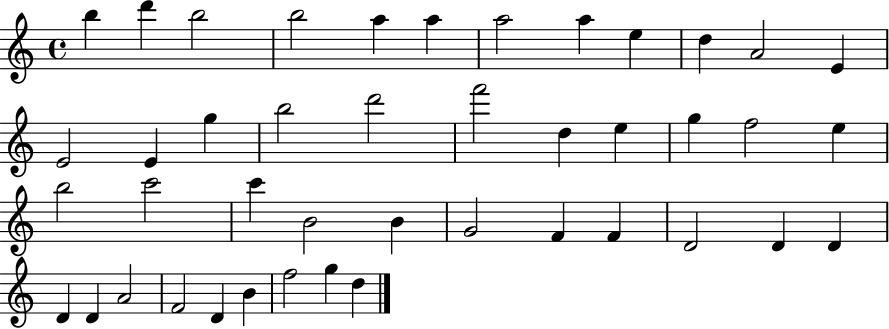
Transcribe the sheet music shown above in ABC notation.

X:1
T:
M:C
L:1/8
K:C
b2 d'2 b4 | b4 a2 a2 | a4 a2 e2 | d2 A4 E2 |
E4 E2 g2 | b4 d'4 | f'4 d2 e2 | g2 f4 e2 |
b4 c'4 | c'2 B4 B2 | G4 F2 F2 | D4 D2 D2 |
D2 D2 A4 | F4 D2 B2 | f4 g2 d2 |]